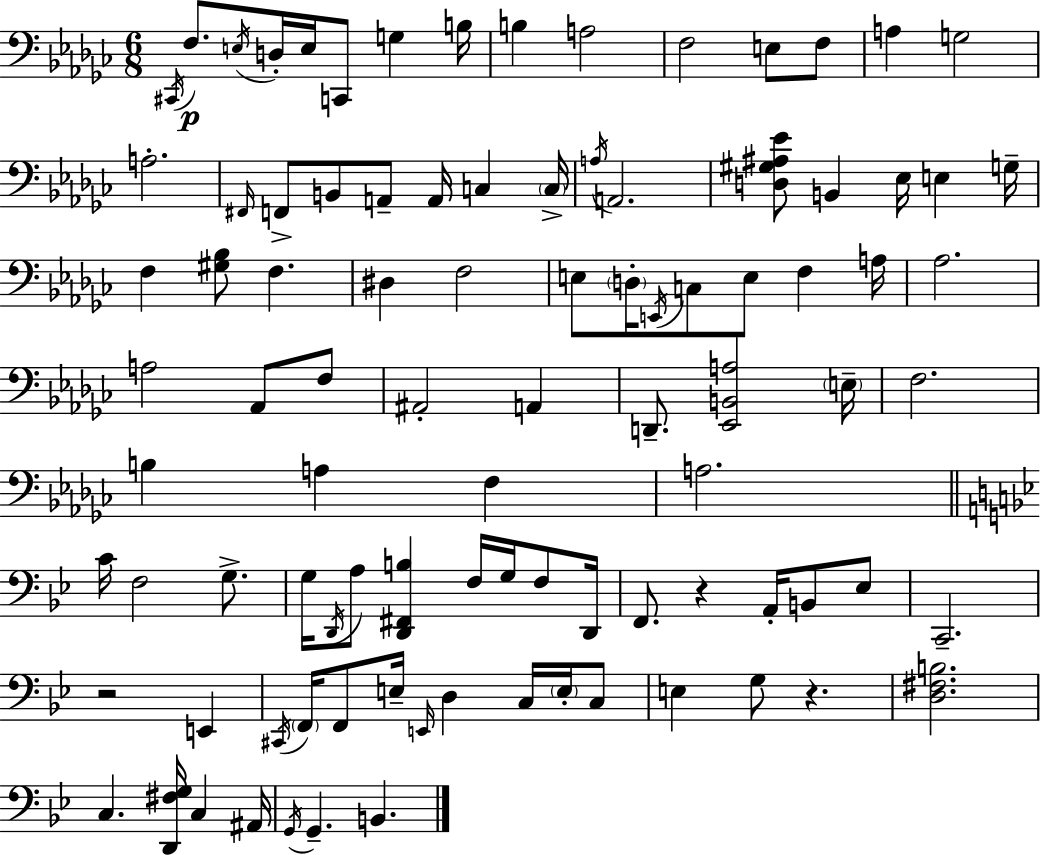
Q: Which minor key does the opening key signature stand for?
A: Eb minor